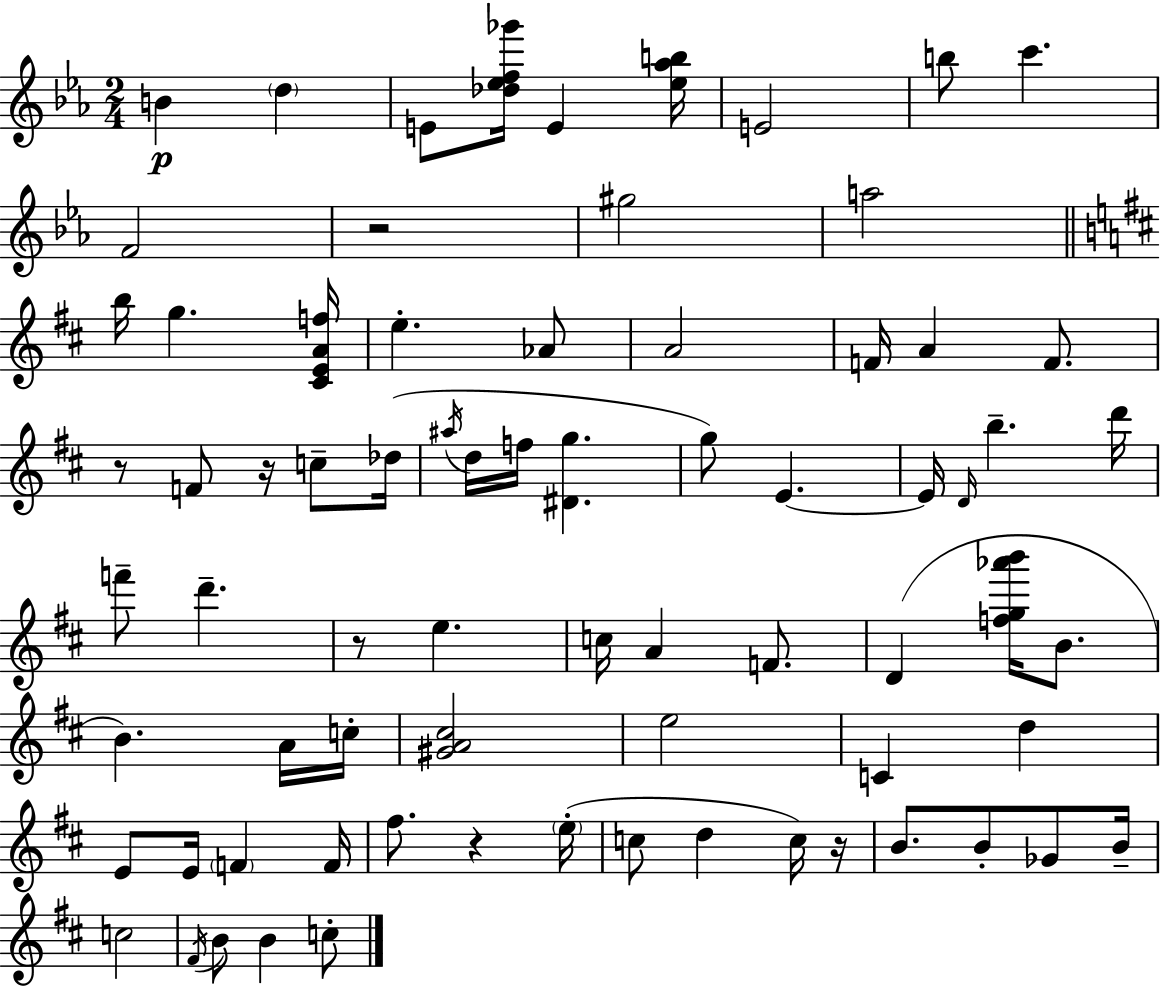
{
  \clef treble
  \numericTimeSignature
  \time 2/4
  \key ees \major
  b'4\p \parenthesize d''4 | e'8 <des'' ees'' f'' ges'''>16 e'4 <ees'' aes'' b''>16 | e'2 | b''8 c'''4. | \break f'2 | r2 | gis''2 | a''2 | \break \bar "||" \break \key d \major b''16 g''4. <cis' e' a' f''>16 | e''4.-. aes'8 | a'2 | f'16 a'4 f'8. | \break r8 f'8 r16 c''8-- des''16( | \acciaccatura { ais''16 } d''16 f''16 <dis' g''>4. | g''8) e'4.~ | e'16 \grace { d'16 } b''4.-- d'''16 | \break f'''8-- d'''4.-- | r8 e''4. | c''16 a'4 f'8. | d'4( <f'' g'' aes''' b'''>16 b'8. | \break b'4.) a'16 c''16-. | <gis' a' cis''>2 | e''2 | c'4 d''4 | \break e'8 e'16 \parenthesize f'4 f'16 | fis''8. r4 \parenthesize e''16-.( | c''8 d''4 c''16) r16 | b'8. b'8-. ges'8 b'16-- | \break c''2 | \acciaccatura { fis'16 } b'8 b'4 c''8-. | \bar "|."
}